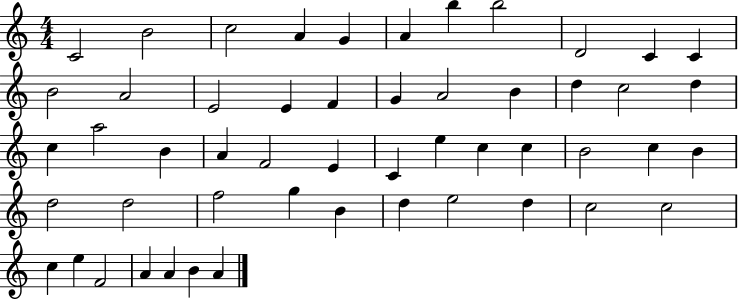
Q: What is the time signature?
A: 4/4